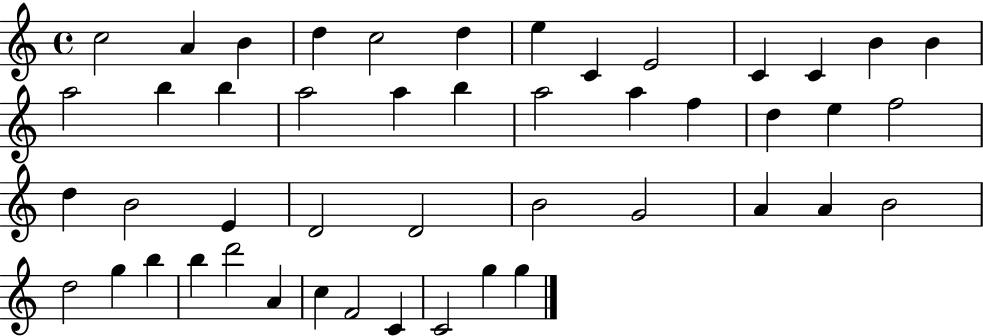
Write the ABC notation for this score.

X:1
T:
M:C
L:1/8
K:C
c4 A2 B2 | d2 c4 d2 | e2 C2 E4 | C2 C2 B2 B2 |
a4 b2 b2 | a4 a2 b2 | a4 a2 f2 | d2 e2 f4 |
d2 B4 E2 | D4 D4 | B4 G4 | A2 A2 B4 |
d4 g2 b2 | b2 d'4 A2 | c2 F4 C2 | C4 g2 g2 |]